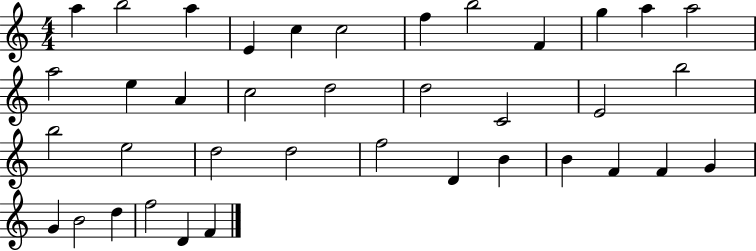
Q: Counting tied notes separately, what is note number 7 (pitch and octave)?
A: F5